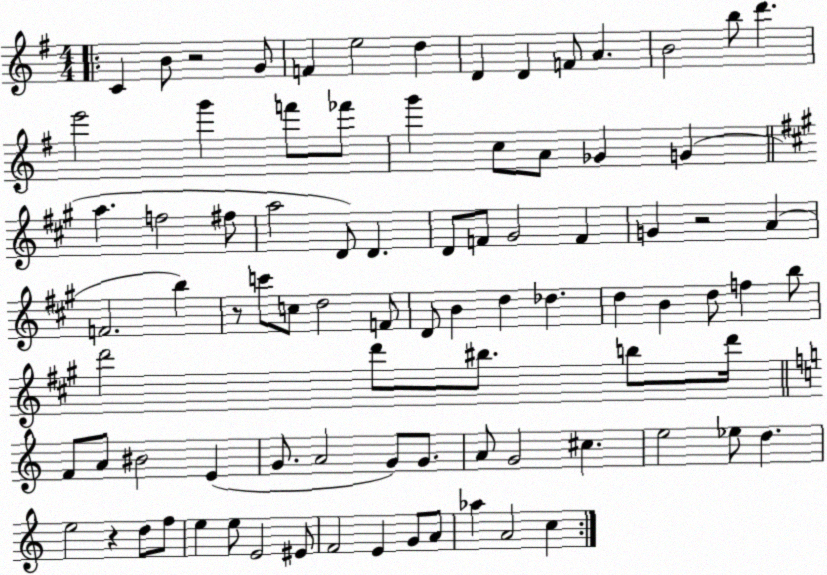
X:1
T:
M:4/4
L:1/8
K:G
|: C2 B z4 G | =F2 e4 d2 | D2 D2 =F A3 | B4 b d'3 |
e'4 g'2 =f' _f' | g'2 c A _G2 (=G2 ||
K:A
a3 =f4 ^f | a4 D) D3 | D =F G4 =F2 | =G2 z4 (A2 |
=F6 b2) | z =c' =c d4 =F | D B2 d2 _d3 | d2 B2 d =f2 b |
d'4 d' ^b3/2 =b d'/2 ||
K:C
F A ^B4 (E2 | G3/2 A4 G) G3/2 | A G4 ^c3 | e4 _e d3 |
e4 z2 d f | e2 e E4 ^E | F4 E2 G A | _a2 =A4 c2 :|